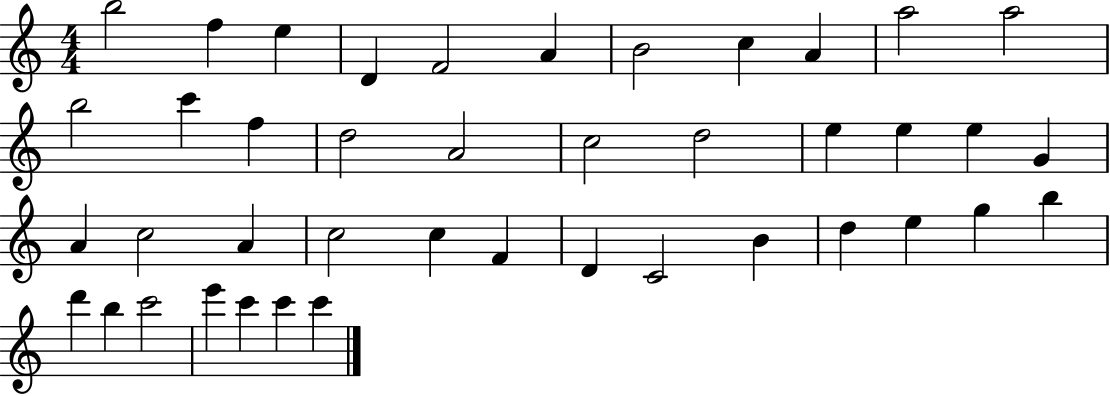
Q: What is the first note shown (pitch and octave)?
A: B5